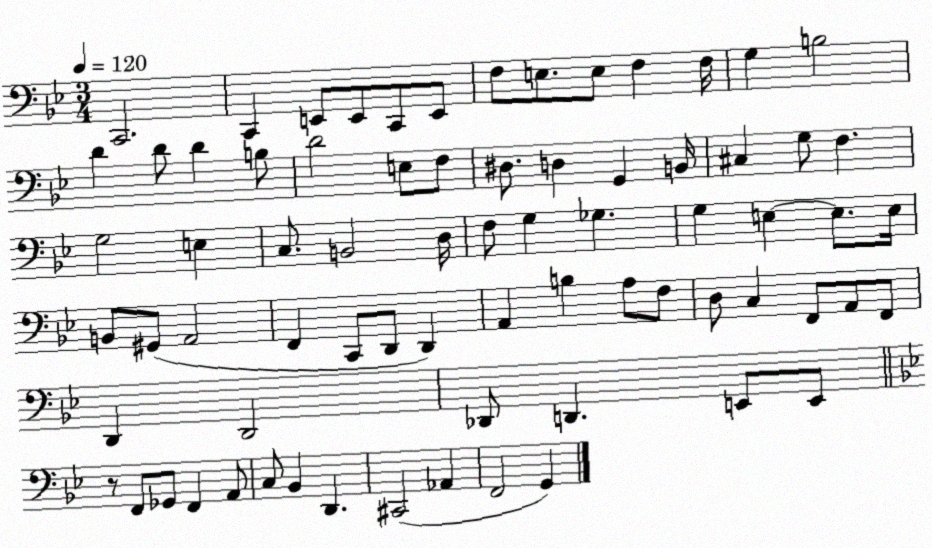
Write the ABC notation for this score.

X:1
T:
M:3/4
L:1/8
Q:1/4=120
K:Bb clef=bass
C,,6 | C,,2 =E,, =E,, C,, =E,, | F, =E,3/2 =E, F,2 F,/2 | G,2 =B,4 |
D2 D D2 =B, | D4 =E, F, | ^D,3/2 =D,2 G,,2 =B,,/2 | ^C,2 G, F,3 |
G,4 =E,2 | C,3/2 =B,,4 D,/2 | F, G,2 _G,3 | G,2 =E,2- =E,3/2 =E,/2 |
=B,, (^G,, A,,4 | F,,2 C,, D,, D,,2) | A,,2 =B,2 A, F, | D, C,2 F,, A,, F,, |
D,,2 D,,4 | _D,, =D,,3 =E,, =E,, ||
K:Bb clef=bass
z F,, _G,, F,,2 A,, | C, B,,2 D,,3 | (^C,,4 _A,,2 | F,,4 G,,2) |]